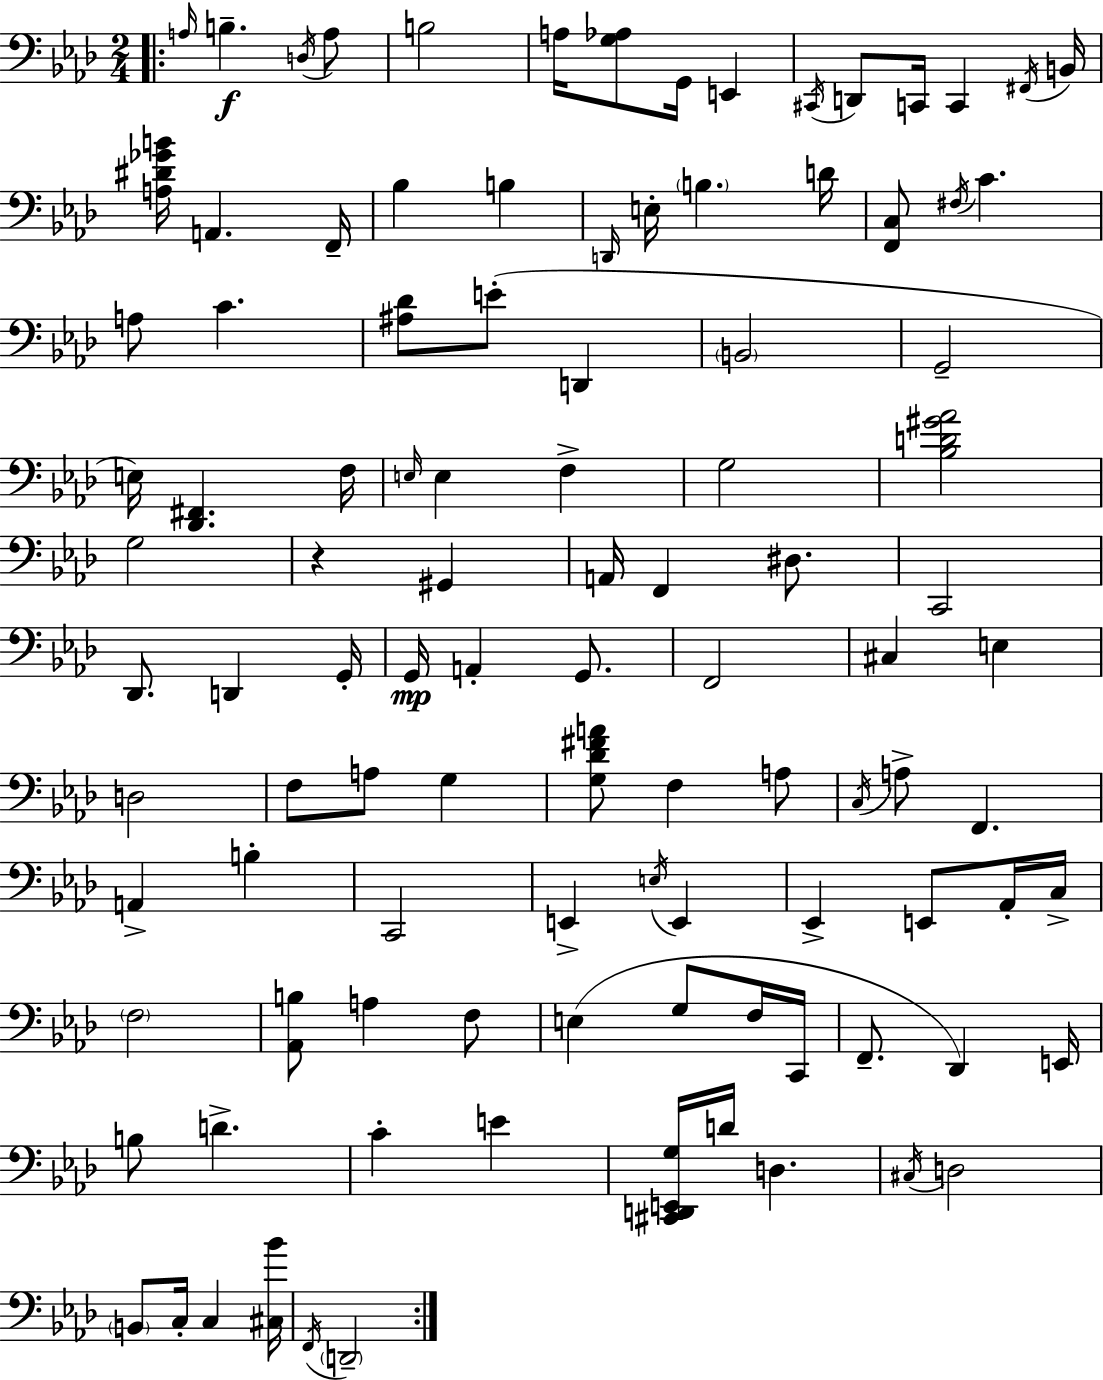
{
  \clef bass
  \numericTimeSignature
  \time 2/4
  \key f \minor
  \repeat volta 2 { \bar ".|:" \grace { a16 }\f b4.-- \acciaccatura { d16 } a8 | b2 | a16 <g aes>8 g,16 e,4 | \acciaccatura { cis,16 } d,8 c,16 c,4 \acciaccatura { fis,16 } b,16 | \break <a dis' ges' b'>16 a,4. f,16-- | bes4 b4 | \grace { d,16 } e16-. \parenthesize b4. d'16 | <f, c>8 \acciaccatura { fis16 } c'4. | \break a8 c'4. | <ais des'>8 e'8-.( d,4 | \parenthesize b,2 | g,2-- | \break e16) <des, fis,>4. f16 | \grace { e16 } e4 f4-> | g2 | <bes d' gis' aes'>2 | \break g2 | r4 gis,4 | a,16 f,4 dis8. | c,2 | \break des,8. d,4 g,16-. | g,16\mp a,4-. g,8. | f,2 | cis4 e4 | \break d2 | f8 a8 g4 | <g des' fis' a'>8 f4 a8 | \acciaccatura { c16 } a8-> f,4. | \break a,4-> b4-. | c,2 | e,4-> \acciaccatura { e16 } e,4 | ees,4-> e,8 aes,16-. c16-> | \break \parenthesize f2 | <aes, b>8 a4 f8 | e4( g8 f16 c,16 | f,8.-- des,4) e,16 | \break b8 d'4.-> | c'4-. e'4 | <cis, d, e, g>16 d'16 d4. | \acciaccatura { cis16 } d2 | \break \parenthesize b,8 c16-. c4 <cis bes'>16 | \acciaccatura { f,16 } \parenthesize d,2-- | }
}